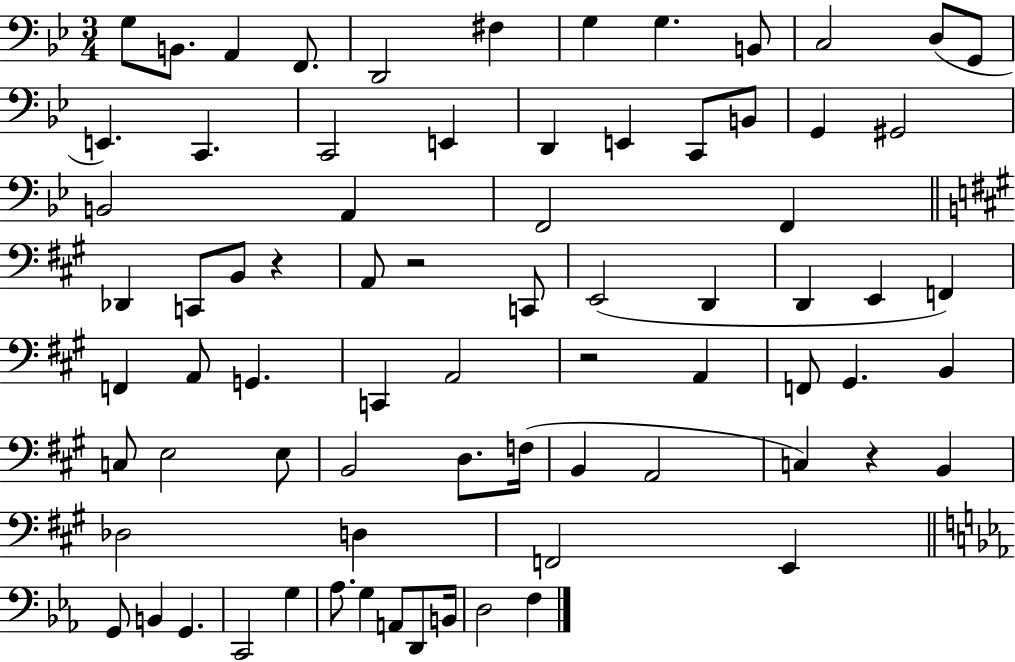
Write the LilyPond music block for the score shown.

{
  \clef bass
  \numericTimeSignature
  \time 3/4
  \key bes \major
  g8 b,8. a,4 f,8. | d,2 fis4 | g4 g4. b,8 | c2 d8( g,8 | \break e,4.) c,4. | c,2 e,4 | d,4 e,4 c,8 b,8 | g,4 gis,2 | \break b,2 a,4 | f,2 f,4 | \bar "||" \break \key a \major des,4 c,8 b,8 r4 | a,8 r2 c,8 | e,2( d,4 | d,4 e,4 f,4) | \break f,4 a,8 g,4. | c,4 a,2 | r2 a,4 | f,8 gis,4. b,4 | \break c8 e2 e8 | b,2 d8. f16( | b,4 a,2 | c4) r4 b,4 | \break des2 d4 | f,2 e,4 | \bar "||" \break \key ees \major g,8 b,4 g,4. | c,2 g4 | aes8. g4 a,8 d,8 b,16 | d2 f4 | \break \bar "|."
}